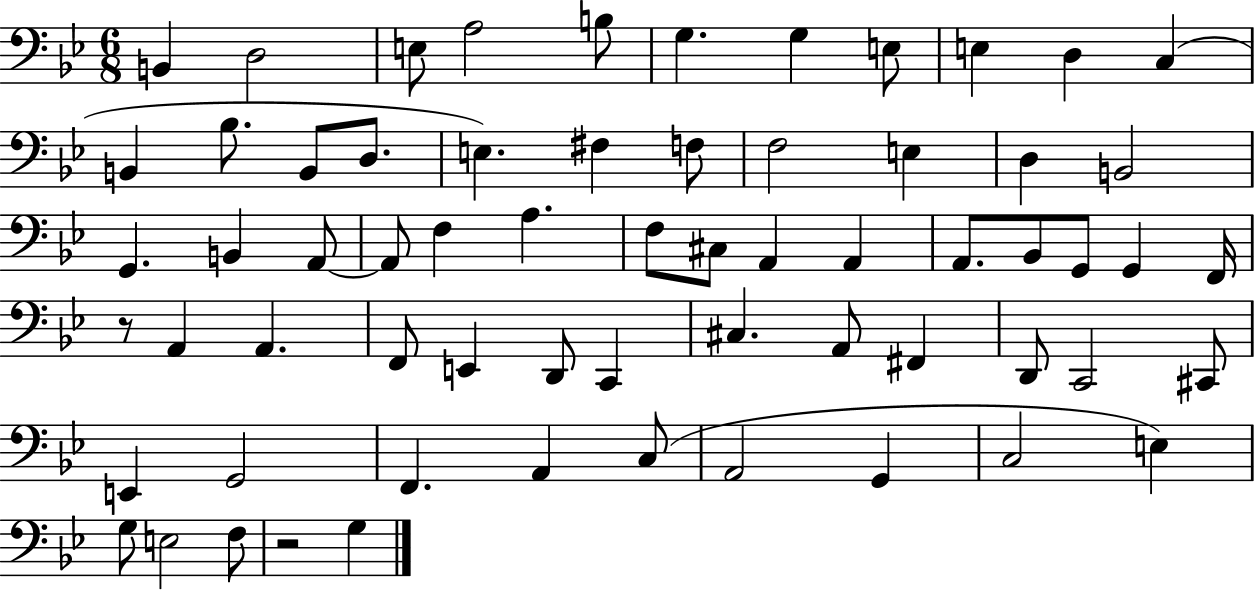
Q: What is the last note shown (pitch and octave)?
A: G3